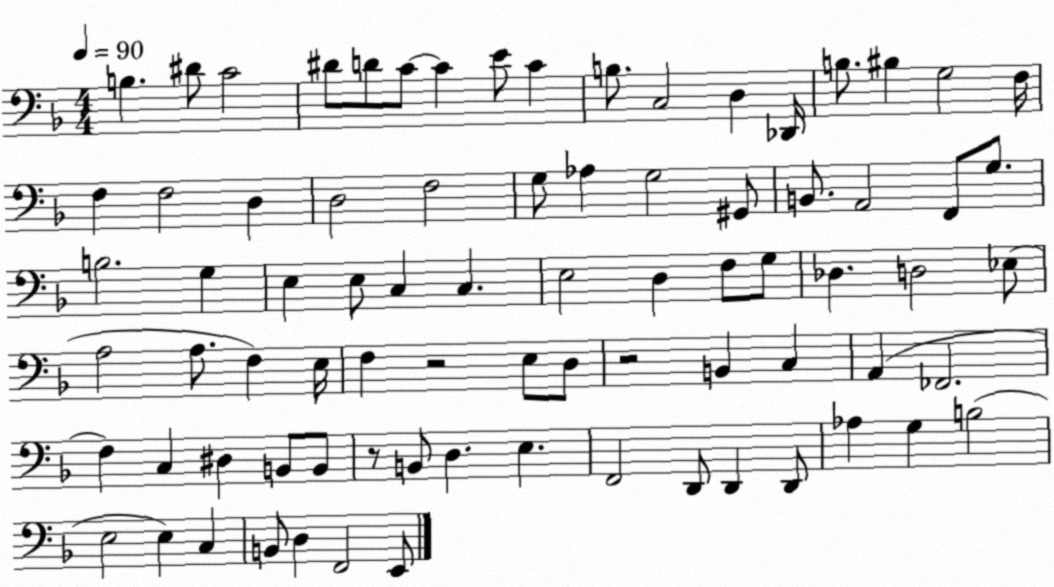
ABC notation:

X:1
T:
M:4/4
L:1/8
Q:1/4=90
K:F clef=bass
=B,3 ^D C4 | ^D =D C- C2 E C2 | =B,3/2 C,4 D,2 _D,,/2 | =B,3/2 ^B,2 G,4 F,/2 |
F,2 F,4 D,2 | D,4 F,4 | G, _A,2 G,4 ^G,, | =B,,3/2 A,,4 F,, G,3/2 |
=B,6 G,2 | E,2 E, C,2 C,3 | E,4 D,2 F, G, | _D,3 =D,4 (_E, |
A,4 A,3/2 F,2) E,/2 | F,2 z4 E, D, | z4 =B,,2 C,2 | (A,,2 _F,,6 |
F,2) C,2 ^D,2 =B,, =B,, | z =B,, D,3 E,3 | F,,4 D,, D,,2 D,, | _A,2 G,2 (=B,4 |
E,4 E,2) C,2 | =B,, D,2 F,,4 E,, |]